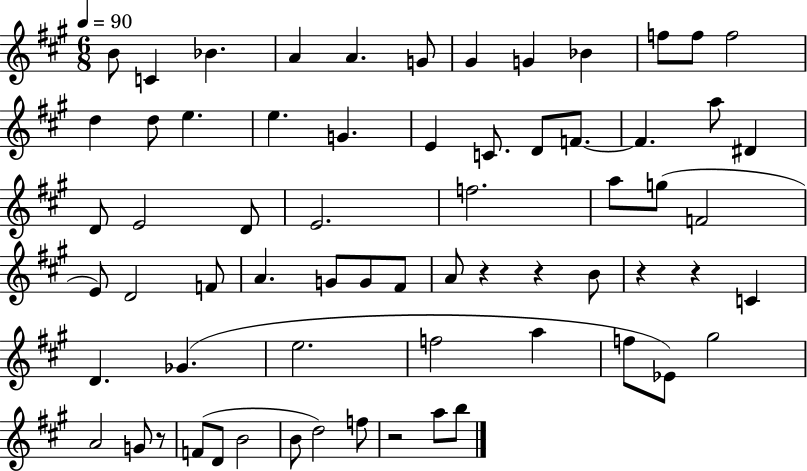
X:1
T:
M:6/8
L:1/8
Q:1/4=90
K:A
B =C2 _B3 | A2 A3 =G | G2 =G2 _B2 | =f =f =f4 |
d2 d e3 | e3 =G3 | E2 =C3/2 D =F3/2- | =F3 a ^D2 |
D E4 D | E6 | =f6 | a (=g =F4 |
E) D4 =F | A3 =G =G F | A z2 z2 B | z2 z2 =C2 |
D3 (_G3 | e6 | =f4 a2 | =f _E) g4 |
A4 =G z | (=F D B4 | B d4) =f | z4 a b |]